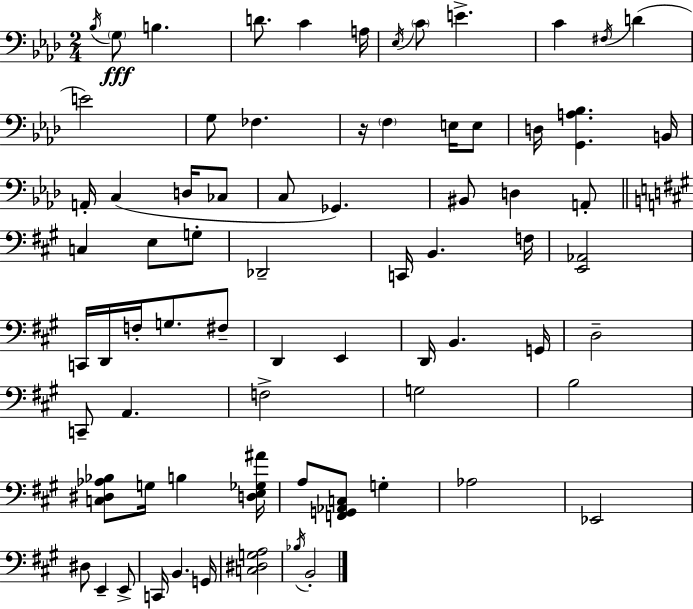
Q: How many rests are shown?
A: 1